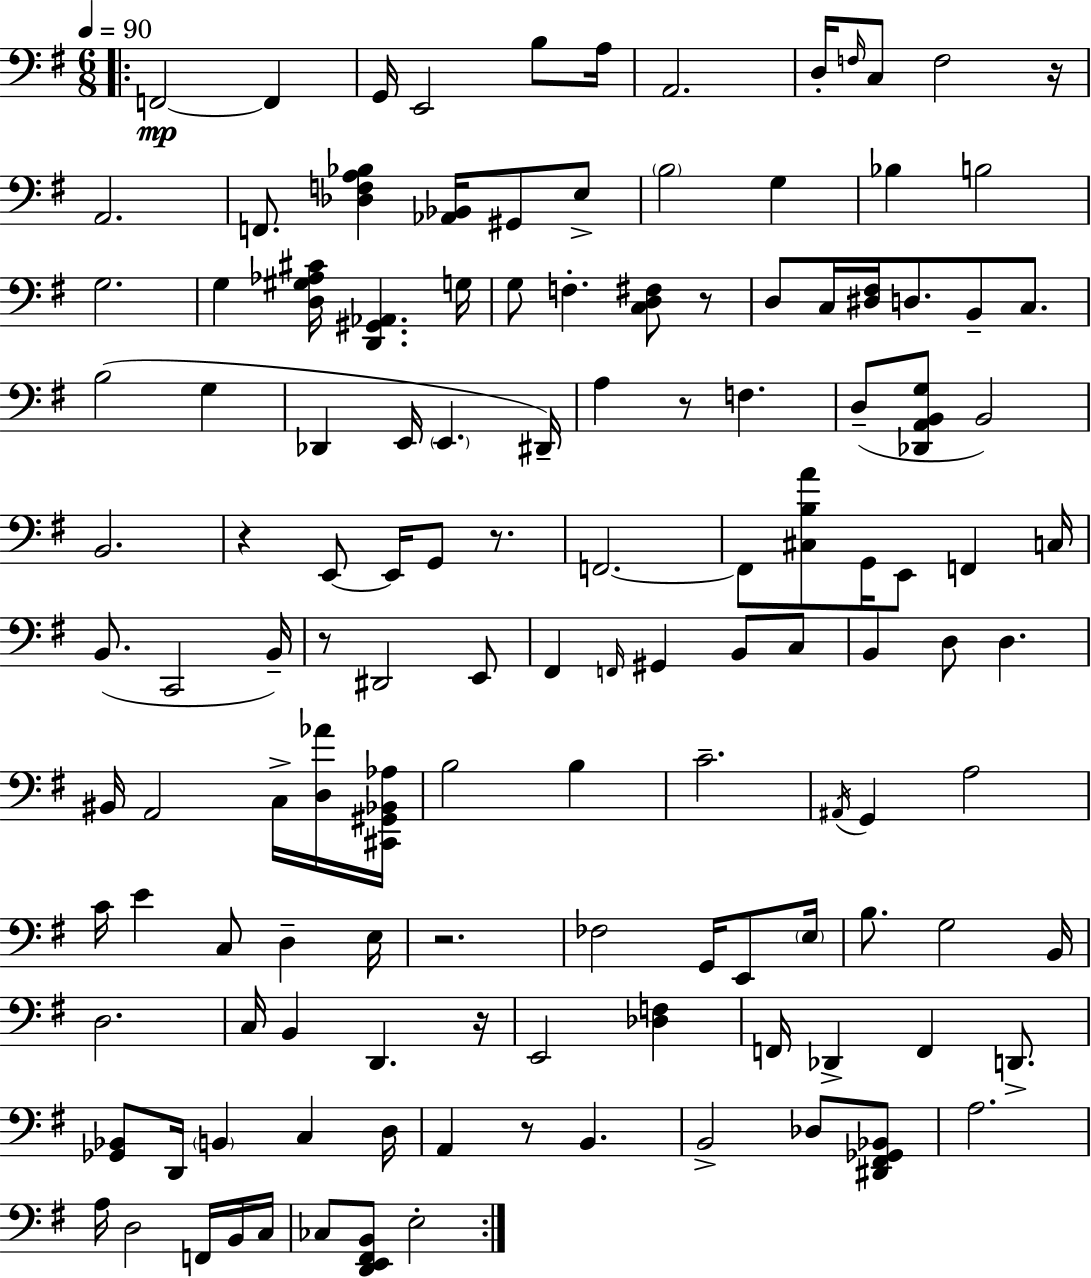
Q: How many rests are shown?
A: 9